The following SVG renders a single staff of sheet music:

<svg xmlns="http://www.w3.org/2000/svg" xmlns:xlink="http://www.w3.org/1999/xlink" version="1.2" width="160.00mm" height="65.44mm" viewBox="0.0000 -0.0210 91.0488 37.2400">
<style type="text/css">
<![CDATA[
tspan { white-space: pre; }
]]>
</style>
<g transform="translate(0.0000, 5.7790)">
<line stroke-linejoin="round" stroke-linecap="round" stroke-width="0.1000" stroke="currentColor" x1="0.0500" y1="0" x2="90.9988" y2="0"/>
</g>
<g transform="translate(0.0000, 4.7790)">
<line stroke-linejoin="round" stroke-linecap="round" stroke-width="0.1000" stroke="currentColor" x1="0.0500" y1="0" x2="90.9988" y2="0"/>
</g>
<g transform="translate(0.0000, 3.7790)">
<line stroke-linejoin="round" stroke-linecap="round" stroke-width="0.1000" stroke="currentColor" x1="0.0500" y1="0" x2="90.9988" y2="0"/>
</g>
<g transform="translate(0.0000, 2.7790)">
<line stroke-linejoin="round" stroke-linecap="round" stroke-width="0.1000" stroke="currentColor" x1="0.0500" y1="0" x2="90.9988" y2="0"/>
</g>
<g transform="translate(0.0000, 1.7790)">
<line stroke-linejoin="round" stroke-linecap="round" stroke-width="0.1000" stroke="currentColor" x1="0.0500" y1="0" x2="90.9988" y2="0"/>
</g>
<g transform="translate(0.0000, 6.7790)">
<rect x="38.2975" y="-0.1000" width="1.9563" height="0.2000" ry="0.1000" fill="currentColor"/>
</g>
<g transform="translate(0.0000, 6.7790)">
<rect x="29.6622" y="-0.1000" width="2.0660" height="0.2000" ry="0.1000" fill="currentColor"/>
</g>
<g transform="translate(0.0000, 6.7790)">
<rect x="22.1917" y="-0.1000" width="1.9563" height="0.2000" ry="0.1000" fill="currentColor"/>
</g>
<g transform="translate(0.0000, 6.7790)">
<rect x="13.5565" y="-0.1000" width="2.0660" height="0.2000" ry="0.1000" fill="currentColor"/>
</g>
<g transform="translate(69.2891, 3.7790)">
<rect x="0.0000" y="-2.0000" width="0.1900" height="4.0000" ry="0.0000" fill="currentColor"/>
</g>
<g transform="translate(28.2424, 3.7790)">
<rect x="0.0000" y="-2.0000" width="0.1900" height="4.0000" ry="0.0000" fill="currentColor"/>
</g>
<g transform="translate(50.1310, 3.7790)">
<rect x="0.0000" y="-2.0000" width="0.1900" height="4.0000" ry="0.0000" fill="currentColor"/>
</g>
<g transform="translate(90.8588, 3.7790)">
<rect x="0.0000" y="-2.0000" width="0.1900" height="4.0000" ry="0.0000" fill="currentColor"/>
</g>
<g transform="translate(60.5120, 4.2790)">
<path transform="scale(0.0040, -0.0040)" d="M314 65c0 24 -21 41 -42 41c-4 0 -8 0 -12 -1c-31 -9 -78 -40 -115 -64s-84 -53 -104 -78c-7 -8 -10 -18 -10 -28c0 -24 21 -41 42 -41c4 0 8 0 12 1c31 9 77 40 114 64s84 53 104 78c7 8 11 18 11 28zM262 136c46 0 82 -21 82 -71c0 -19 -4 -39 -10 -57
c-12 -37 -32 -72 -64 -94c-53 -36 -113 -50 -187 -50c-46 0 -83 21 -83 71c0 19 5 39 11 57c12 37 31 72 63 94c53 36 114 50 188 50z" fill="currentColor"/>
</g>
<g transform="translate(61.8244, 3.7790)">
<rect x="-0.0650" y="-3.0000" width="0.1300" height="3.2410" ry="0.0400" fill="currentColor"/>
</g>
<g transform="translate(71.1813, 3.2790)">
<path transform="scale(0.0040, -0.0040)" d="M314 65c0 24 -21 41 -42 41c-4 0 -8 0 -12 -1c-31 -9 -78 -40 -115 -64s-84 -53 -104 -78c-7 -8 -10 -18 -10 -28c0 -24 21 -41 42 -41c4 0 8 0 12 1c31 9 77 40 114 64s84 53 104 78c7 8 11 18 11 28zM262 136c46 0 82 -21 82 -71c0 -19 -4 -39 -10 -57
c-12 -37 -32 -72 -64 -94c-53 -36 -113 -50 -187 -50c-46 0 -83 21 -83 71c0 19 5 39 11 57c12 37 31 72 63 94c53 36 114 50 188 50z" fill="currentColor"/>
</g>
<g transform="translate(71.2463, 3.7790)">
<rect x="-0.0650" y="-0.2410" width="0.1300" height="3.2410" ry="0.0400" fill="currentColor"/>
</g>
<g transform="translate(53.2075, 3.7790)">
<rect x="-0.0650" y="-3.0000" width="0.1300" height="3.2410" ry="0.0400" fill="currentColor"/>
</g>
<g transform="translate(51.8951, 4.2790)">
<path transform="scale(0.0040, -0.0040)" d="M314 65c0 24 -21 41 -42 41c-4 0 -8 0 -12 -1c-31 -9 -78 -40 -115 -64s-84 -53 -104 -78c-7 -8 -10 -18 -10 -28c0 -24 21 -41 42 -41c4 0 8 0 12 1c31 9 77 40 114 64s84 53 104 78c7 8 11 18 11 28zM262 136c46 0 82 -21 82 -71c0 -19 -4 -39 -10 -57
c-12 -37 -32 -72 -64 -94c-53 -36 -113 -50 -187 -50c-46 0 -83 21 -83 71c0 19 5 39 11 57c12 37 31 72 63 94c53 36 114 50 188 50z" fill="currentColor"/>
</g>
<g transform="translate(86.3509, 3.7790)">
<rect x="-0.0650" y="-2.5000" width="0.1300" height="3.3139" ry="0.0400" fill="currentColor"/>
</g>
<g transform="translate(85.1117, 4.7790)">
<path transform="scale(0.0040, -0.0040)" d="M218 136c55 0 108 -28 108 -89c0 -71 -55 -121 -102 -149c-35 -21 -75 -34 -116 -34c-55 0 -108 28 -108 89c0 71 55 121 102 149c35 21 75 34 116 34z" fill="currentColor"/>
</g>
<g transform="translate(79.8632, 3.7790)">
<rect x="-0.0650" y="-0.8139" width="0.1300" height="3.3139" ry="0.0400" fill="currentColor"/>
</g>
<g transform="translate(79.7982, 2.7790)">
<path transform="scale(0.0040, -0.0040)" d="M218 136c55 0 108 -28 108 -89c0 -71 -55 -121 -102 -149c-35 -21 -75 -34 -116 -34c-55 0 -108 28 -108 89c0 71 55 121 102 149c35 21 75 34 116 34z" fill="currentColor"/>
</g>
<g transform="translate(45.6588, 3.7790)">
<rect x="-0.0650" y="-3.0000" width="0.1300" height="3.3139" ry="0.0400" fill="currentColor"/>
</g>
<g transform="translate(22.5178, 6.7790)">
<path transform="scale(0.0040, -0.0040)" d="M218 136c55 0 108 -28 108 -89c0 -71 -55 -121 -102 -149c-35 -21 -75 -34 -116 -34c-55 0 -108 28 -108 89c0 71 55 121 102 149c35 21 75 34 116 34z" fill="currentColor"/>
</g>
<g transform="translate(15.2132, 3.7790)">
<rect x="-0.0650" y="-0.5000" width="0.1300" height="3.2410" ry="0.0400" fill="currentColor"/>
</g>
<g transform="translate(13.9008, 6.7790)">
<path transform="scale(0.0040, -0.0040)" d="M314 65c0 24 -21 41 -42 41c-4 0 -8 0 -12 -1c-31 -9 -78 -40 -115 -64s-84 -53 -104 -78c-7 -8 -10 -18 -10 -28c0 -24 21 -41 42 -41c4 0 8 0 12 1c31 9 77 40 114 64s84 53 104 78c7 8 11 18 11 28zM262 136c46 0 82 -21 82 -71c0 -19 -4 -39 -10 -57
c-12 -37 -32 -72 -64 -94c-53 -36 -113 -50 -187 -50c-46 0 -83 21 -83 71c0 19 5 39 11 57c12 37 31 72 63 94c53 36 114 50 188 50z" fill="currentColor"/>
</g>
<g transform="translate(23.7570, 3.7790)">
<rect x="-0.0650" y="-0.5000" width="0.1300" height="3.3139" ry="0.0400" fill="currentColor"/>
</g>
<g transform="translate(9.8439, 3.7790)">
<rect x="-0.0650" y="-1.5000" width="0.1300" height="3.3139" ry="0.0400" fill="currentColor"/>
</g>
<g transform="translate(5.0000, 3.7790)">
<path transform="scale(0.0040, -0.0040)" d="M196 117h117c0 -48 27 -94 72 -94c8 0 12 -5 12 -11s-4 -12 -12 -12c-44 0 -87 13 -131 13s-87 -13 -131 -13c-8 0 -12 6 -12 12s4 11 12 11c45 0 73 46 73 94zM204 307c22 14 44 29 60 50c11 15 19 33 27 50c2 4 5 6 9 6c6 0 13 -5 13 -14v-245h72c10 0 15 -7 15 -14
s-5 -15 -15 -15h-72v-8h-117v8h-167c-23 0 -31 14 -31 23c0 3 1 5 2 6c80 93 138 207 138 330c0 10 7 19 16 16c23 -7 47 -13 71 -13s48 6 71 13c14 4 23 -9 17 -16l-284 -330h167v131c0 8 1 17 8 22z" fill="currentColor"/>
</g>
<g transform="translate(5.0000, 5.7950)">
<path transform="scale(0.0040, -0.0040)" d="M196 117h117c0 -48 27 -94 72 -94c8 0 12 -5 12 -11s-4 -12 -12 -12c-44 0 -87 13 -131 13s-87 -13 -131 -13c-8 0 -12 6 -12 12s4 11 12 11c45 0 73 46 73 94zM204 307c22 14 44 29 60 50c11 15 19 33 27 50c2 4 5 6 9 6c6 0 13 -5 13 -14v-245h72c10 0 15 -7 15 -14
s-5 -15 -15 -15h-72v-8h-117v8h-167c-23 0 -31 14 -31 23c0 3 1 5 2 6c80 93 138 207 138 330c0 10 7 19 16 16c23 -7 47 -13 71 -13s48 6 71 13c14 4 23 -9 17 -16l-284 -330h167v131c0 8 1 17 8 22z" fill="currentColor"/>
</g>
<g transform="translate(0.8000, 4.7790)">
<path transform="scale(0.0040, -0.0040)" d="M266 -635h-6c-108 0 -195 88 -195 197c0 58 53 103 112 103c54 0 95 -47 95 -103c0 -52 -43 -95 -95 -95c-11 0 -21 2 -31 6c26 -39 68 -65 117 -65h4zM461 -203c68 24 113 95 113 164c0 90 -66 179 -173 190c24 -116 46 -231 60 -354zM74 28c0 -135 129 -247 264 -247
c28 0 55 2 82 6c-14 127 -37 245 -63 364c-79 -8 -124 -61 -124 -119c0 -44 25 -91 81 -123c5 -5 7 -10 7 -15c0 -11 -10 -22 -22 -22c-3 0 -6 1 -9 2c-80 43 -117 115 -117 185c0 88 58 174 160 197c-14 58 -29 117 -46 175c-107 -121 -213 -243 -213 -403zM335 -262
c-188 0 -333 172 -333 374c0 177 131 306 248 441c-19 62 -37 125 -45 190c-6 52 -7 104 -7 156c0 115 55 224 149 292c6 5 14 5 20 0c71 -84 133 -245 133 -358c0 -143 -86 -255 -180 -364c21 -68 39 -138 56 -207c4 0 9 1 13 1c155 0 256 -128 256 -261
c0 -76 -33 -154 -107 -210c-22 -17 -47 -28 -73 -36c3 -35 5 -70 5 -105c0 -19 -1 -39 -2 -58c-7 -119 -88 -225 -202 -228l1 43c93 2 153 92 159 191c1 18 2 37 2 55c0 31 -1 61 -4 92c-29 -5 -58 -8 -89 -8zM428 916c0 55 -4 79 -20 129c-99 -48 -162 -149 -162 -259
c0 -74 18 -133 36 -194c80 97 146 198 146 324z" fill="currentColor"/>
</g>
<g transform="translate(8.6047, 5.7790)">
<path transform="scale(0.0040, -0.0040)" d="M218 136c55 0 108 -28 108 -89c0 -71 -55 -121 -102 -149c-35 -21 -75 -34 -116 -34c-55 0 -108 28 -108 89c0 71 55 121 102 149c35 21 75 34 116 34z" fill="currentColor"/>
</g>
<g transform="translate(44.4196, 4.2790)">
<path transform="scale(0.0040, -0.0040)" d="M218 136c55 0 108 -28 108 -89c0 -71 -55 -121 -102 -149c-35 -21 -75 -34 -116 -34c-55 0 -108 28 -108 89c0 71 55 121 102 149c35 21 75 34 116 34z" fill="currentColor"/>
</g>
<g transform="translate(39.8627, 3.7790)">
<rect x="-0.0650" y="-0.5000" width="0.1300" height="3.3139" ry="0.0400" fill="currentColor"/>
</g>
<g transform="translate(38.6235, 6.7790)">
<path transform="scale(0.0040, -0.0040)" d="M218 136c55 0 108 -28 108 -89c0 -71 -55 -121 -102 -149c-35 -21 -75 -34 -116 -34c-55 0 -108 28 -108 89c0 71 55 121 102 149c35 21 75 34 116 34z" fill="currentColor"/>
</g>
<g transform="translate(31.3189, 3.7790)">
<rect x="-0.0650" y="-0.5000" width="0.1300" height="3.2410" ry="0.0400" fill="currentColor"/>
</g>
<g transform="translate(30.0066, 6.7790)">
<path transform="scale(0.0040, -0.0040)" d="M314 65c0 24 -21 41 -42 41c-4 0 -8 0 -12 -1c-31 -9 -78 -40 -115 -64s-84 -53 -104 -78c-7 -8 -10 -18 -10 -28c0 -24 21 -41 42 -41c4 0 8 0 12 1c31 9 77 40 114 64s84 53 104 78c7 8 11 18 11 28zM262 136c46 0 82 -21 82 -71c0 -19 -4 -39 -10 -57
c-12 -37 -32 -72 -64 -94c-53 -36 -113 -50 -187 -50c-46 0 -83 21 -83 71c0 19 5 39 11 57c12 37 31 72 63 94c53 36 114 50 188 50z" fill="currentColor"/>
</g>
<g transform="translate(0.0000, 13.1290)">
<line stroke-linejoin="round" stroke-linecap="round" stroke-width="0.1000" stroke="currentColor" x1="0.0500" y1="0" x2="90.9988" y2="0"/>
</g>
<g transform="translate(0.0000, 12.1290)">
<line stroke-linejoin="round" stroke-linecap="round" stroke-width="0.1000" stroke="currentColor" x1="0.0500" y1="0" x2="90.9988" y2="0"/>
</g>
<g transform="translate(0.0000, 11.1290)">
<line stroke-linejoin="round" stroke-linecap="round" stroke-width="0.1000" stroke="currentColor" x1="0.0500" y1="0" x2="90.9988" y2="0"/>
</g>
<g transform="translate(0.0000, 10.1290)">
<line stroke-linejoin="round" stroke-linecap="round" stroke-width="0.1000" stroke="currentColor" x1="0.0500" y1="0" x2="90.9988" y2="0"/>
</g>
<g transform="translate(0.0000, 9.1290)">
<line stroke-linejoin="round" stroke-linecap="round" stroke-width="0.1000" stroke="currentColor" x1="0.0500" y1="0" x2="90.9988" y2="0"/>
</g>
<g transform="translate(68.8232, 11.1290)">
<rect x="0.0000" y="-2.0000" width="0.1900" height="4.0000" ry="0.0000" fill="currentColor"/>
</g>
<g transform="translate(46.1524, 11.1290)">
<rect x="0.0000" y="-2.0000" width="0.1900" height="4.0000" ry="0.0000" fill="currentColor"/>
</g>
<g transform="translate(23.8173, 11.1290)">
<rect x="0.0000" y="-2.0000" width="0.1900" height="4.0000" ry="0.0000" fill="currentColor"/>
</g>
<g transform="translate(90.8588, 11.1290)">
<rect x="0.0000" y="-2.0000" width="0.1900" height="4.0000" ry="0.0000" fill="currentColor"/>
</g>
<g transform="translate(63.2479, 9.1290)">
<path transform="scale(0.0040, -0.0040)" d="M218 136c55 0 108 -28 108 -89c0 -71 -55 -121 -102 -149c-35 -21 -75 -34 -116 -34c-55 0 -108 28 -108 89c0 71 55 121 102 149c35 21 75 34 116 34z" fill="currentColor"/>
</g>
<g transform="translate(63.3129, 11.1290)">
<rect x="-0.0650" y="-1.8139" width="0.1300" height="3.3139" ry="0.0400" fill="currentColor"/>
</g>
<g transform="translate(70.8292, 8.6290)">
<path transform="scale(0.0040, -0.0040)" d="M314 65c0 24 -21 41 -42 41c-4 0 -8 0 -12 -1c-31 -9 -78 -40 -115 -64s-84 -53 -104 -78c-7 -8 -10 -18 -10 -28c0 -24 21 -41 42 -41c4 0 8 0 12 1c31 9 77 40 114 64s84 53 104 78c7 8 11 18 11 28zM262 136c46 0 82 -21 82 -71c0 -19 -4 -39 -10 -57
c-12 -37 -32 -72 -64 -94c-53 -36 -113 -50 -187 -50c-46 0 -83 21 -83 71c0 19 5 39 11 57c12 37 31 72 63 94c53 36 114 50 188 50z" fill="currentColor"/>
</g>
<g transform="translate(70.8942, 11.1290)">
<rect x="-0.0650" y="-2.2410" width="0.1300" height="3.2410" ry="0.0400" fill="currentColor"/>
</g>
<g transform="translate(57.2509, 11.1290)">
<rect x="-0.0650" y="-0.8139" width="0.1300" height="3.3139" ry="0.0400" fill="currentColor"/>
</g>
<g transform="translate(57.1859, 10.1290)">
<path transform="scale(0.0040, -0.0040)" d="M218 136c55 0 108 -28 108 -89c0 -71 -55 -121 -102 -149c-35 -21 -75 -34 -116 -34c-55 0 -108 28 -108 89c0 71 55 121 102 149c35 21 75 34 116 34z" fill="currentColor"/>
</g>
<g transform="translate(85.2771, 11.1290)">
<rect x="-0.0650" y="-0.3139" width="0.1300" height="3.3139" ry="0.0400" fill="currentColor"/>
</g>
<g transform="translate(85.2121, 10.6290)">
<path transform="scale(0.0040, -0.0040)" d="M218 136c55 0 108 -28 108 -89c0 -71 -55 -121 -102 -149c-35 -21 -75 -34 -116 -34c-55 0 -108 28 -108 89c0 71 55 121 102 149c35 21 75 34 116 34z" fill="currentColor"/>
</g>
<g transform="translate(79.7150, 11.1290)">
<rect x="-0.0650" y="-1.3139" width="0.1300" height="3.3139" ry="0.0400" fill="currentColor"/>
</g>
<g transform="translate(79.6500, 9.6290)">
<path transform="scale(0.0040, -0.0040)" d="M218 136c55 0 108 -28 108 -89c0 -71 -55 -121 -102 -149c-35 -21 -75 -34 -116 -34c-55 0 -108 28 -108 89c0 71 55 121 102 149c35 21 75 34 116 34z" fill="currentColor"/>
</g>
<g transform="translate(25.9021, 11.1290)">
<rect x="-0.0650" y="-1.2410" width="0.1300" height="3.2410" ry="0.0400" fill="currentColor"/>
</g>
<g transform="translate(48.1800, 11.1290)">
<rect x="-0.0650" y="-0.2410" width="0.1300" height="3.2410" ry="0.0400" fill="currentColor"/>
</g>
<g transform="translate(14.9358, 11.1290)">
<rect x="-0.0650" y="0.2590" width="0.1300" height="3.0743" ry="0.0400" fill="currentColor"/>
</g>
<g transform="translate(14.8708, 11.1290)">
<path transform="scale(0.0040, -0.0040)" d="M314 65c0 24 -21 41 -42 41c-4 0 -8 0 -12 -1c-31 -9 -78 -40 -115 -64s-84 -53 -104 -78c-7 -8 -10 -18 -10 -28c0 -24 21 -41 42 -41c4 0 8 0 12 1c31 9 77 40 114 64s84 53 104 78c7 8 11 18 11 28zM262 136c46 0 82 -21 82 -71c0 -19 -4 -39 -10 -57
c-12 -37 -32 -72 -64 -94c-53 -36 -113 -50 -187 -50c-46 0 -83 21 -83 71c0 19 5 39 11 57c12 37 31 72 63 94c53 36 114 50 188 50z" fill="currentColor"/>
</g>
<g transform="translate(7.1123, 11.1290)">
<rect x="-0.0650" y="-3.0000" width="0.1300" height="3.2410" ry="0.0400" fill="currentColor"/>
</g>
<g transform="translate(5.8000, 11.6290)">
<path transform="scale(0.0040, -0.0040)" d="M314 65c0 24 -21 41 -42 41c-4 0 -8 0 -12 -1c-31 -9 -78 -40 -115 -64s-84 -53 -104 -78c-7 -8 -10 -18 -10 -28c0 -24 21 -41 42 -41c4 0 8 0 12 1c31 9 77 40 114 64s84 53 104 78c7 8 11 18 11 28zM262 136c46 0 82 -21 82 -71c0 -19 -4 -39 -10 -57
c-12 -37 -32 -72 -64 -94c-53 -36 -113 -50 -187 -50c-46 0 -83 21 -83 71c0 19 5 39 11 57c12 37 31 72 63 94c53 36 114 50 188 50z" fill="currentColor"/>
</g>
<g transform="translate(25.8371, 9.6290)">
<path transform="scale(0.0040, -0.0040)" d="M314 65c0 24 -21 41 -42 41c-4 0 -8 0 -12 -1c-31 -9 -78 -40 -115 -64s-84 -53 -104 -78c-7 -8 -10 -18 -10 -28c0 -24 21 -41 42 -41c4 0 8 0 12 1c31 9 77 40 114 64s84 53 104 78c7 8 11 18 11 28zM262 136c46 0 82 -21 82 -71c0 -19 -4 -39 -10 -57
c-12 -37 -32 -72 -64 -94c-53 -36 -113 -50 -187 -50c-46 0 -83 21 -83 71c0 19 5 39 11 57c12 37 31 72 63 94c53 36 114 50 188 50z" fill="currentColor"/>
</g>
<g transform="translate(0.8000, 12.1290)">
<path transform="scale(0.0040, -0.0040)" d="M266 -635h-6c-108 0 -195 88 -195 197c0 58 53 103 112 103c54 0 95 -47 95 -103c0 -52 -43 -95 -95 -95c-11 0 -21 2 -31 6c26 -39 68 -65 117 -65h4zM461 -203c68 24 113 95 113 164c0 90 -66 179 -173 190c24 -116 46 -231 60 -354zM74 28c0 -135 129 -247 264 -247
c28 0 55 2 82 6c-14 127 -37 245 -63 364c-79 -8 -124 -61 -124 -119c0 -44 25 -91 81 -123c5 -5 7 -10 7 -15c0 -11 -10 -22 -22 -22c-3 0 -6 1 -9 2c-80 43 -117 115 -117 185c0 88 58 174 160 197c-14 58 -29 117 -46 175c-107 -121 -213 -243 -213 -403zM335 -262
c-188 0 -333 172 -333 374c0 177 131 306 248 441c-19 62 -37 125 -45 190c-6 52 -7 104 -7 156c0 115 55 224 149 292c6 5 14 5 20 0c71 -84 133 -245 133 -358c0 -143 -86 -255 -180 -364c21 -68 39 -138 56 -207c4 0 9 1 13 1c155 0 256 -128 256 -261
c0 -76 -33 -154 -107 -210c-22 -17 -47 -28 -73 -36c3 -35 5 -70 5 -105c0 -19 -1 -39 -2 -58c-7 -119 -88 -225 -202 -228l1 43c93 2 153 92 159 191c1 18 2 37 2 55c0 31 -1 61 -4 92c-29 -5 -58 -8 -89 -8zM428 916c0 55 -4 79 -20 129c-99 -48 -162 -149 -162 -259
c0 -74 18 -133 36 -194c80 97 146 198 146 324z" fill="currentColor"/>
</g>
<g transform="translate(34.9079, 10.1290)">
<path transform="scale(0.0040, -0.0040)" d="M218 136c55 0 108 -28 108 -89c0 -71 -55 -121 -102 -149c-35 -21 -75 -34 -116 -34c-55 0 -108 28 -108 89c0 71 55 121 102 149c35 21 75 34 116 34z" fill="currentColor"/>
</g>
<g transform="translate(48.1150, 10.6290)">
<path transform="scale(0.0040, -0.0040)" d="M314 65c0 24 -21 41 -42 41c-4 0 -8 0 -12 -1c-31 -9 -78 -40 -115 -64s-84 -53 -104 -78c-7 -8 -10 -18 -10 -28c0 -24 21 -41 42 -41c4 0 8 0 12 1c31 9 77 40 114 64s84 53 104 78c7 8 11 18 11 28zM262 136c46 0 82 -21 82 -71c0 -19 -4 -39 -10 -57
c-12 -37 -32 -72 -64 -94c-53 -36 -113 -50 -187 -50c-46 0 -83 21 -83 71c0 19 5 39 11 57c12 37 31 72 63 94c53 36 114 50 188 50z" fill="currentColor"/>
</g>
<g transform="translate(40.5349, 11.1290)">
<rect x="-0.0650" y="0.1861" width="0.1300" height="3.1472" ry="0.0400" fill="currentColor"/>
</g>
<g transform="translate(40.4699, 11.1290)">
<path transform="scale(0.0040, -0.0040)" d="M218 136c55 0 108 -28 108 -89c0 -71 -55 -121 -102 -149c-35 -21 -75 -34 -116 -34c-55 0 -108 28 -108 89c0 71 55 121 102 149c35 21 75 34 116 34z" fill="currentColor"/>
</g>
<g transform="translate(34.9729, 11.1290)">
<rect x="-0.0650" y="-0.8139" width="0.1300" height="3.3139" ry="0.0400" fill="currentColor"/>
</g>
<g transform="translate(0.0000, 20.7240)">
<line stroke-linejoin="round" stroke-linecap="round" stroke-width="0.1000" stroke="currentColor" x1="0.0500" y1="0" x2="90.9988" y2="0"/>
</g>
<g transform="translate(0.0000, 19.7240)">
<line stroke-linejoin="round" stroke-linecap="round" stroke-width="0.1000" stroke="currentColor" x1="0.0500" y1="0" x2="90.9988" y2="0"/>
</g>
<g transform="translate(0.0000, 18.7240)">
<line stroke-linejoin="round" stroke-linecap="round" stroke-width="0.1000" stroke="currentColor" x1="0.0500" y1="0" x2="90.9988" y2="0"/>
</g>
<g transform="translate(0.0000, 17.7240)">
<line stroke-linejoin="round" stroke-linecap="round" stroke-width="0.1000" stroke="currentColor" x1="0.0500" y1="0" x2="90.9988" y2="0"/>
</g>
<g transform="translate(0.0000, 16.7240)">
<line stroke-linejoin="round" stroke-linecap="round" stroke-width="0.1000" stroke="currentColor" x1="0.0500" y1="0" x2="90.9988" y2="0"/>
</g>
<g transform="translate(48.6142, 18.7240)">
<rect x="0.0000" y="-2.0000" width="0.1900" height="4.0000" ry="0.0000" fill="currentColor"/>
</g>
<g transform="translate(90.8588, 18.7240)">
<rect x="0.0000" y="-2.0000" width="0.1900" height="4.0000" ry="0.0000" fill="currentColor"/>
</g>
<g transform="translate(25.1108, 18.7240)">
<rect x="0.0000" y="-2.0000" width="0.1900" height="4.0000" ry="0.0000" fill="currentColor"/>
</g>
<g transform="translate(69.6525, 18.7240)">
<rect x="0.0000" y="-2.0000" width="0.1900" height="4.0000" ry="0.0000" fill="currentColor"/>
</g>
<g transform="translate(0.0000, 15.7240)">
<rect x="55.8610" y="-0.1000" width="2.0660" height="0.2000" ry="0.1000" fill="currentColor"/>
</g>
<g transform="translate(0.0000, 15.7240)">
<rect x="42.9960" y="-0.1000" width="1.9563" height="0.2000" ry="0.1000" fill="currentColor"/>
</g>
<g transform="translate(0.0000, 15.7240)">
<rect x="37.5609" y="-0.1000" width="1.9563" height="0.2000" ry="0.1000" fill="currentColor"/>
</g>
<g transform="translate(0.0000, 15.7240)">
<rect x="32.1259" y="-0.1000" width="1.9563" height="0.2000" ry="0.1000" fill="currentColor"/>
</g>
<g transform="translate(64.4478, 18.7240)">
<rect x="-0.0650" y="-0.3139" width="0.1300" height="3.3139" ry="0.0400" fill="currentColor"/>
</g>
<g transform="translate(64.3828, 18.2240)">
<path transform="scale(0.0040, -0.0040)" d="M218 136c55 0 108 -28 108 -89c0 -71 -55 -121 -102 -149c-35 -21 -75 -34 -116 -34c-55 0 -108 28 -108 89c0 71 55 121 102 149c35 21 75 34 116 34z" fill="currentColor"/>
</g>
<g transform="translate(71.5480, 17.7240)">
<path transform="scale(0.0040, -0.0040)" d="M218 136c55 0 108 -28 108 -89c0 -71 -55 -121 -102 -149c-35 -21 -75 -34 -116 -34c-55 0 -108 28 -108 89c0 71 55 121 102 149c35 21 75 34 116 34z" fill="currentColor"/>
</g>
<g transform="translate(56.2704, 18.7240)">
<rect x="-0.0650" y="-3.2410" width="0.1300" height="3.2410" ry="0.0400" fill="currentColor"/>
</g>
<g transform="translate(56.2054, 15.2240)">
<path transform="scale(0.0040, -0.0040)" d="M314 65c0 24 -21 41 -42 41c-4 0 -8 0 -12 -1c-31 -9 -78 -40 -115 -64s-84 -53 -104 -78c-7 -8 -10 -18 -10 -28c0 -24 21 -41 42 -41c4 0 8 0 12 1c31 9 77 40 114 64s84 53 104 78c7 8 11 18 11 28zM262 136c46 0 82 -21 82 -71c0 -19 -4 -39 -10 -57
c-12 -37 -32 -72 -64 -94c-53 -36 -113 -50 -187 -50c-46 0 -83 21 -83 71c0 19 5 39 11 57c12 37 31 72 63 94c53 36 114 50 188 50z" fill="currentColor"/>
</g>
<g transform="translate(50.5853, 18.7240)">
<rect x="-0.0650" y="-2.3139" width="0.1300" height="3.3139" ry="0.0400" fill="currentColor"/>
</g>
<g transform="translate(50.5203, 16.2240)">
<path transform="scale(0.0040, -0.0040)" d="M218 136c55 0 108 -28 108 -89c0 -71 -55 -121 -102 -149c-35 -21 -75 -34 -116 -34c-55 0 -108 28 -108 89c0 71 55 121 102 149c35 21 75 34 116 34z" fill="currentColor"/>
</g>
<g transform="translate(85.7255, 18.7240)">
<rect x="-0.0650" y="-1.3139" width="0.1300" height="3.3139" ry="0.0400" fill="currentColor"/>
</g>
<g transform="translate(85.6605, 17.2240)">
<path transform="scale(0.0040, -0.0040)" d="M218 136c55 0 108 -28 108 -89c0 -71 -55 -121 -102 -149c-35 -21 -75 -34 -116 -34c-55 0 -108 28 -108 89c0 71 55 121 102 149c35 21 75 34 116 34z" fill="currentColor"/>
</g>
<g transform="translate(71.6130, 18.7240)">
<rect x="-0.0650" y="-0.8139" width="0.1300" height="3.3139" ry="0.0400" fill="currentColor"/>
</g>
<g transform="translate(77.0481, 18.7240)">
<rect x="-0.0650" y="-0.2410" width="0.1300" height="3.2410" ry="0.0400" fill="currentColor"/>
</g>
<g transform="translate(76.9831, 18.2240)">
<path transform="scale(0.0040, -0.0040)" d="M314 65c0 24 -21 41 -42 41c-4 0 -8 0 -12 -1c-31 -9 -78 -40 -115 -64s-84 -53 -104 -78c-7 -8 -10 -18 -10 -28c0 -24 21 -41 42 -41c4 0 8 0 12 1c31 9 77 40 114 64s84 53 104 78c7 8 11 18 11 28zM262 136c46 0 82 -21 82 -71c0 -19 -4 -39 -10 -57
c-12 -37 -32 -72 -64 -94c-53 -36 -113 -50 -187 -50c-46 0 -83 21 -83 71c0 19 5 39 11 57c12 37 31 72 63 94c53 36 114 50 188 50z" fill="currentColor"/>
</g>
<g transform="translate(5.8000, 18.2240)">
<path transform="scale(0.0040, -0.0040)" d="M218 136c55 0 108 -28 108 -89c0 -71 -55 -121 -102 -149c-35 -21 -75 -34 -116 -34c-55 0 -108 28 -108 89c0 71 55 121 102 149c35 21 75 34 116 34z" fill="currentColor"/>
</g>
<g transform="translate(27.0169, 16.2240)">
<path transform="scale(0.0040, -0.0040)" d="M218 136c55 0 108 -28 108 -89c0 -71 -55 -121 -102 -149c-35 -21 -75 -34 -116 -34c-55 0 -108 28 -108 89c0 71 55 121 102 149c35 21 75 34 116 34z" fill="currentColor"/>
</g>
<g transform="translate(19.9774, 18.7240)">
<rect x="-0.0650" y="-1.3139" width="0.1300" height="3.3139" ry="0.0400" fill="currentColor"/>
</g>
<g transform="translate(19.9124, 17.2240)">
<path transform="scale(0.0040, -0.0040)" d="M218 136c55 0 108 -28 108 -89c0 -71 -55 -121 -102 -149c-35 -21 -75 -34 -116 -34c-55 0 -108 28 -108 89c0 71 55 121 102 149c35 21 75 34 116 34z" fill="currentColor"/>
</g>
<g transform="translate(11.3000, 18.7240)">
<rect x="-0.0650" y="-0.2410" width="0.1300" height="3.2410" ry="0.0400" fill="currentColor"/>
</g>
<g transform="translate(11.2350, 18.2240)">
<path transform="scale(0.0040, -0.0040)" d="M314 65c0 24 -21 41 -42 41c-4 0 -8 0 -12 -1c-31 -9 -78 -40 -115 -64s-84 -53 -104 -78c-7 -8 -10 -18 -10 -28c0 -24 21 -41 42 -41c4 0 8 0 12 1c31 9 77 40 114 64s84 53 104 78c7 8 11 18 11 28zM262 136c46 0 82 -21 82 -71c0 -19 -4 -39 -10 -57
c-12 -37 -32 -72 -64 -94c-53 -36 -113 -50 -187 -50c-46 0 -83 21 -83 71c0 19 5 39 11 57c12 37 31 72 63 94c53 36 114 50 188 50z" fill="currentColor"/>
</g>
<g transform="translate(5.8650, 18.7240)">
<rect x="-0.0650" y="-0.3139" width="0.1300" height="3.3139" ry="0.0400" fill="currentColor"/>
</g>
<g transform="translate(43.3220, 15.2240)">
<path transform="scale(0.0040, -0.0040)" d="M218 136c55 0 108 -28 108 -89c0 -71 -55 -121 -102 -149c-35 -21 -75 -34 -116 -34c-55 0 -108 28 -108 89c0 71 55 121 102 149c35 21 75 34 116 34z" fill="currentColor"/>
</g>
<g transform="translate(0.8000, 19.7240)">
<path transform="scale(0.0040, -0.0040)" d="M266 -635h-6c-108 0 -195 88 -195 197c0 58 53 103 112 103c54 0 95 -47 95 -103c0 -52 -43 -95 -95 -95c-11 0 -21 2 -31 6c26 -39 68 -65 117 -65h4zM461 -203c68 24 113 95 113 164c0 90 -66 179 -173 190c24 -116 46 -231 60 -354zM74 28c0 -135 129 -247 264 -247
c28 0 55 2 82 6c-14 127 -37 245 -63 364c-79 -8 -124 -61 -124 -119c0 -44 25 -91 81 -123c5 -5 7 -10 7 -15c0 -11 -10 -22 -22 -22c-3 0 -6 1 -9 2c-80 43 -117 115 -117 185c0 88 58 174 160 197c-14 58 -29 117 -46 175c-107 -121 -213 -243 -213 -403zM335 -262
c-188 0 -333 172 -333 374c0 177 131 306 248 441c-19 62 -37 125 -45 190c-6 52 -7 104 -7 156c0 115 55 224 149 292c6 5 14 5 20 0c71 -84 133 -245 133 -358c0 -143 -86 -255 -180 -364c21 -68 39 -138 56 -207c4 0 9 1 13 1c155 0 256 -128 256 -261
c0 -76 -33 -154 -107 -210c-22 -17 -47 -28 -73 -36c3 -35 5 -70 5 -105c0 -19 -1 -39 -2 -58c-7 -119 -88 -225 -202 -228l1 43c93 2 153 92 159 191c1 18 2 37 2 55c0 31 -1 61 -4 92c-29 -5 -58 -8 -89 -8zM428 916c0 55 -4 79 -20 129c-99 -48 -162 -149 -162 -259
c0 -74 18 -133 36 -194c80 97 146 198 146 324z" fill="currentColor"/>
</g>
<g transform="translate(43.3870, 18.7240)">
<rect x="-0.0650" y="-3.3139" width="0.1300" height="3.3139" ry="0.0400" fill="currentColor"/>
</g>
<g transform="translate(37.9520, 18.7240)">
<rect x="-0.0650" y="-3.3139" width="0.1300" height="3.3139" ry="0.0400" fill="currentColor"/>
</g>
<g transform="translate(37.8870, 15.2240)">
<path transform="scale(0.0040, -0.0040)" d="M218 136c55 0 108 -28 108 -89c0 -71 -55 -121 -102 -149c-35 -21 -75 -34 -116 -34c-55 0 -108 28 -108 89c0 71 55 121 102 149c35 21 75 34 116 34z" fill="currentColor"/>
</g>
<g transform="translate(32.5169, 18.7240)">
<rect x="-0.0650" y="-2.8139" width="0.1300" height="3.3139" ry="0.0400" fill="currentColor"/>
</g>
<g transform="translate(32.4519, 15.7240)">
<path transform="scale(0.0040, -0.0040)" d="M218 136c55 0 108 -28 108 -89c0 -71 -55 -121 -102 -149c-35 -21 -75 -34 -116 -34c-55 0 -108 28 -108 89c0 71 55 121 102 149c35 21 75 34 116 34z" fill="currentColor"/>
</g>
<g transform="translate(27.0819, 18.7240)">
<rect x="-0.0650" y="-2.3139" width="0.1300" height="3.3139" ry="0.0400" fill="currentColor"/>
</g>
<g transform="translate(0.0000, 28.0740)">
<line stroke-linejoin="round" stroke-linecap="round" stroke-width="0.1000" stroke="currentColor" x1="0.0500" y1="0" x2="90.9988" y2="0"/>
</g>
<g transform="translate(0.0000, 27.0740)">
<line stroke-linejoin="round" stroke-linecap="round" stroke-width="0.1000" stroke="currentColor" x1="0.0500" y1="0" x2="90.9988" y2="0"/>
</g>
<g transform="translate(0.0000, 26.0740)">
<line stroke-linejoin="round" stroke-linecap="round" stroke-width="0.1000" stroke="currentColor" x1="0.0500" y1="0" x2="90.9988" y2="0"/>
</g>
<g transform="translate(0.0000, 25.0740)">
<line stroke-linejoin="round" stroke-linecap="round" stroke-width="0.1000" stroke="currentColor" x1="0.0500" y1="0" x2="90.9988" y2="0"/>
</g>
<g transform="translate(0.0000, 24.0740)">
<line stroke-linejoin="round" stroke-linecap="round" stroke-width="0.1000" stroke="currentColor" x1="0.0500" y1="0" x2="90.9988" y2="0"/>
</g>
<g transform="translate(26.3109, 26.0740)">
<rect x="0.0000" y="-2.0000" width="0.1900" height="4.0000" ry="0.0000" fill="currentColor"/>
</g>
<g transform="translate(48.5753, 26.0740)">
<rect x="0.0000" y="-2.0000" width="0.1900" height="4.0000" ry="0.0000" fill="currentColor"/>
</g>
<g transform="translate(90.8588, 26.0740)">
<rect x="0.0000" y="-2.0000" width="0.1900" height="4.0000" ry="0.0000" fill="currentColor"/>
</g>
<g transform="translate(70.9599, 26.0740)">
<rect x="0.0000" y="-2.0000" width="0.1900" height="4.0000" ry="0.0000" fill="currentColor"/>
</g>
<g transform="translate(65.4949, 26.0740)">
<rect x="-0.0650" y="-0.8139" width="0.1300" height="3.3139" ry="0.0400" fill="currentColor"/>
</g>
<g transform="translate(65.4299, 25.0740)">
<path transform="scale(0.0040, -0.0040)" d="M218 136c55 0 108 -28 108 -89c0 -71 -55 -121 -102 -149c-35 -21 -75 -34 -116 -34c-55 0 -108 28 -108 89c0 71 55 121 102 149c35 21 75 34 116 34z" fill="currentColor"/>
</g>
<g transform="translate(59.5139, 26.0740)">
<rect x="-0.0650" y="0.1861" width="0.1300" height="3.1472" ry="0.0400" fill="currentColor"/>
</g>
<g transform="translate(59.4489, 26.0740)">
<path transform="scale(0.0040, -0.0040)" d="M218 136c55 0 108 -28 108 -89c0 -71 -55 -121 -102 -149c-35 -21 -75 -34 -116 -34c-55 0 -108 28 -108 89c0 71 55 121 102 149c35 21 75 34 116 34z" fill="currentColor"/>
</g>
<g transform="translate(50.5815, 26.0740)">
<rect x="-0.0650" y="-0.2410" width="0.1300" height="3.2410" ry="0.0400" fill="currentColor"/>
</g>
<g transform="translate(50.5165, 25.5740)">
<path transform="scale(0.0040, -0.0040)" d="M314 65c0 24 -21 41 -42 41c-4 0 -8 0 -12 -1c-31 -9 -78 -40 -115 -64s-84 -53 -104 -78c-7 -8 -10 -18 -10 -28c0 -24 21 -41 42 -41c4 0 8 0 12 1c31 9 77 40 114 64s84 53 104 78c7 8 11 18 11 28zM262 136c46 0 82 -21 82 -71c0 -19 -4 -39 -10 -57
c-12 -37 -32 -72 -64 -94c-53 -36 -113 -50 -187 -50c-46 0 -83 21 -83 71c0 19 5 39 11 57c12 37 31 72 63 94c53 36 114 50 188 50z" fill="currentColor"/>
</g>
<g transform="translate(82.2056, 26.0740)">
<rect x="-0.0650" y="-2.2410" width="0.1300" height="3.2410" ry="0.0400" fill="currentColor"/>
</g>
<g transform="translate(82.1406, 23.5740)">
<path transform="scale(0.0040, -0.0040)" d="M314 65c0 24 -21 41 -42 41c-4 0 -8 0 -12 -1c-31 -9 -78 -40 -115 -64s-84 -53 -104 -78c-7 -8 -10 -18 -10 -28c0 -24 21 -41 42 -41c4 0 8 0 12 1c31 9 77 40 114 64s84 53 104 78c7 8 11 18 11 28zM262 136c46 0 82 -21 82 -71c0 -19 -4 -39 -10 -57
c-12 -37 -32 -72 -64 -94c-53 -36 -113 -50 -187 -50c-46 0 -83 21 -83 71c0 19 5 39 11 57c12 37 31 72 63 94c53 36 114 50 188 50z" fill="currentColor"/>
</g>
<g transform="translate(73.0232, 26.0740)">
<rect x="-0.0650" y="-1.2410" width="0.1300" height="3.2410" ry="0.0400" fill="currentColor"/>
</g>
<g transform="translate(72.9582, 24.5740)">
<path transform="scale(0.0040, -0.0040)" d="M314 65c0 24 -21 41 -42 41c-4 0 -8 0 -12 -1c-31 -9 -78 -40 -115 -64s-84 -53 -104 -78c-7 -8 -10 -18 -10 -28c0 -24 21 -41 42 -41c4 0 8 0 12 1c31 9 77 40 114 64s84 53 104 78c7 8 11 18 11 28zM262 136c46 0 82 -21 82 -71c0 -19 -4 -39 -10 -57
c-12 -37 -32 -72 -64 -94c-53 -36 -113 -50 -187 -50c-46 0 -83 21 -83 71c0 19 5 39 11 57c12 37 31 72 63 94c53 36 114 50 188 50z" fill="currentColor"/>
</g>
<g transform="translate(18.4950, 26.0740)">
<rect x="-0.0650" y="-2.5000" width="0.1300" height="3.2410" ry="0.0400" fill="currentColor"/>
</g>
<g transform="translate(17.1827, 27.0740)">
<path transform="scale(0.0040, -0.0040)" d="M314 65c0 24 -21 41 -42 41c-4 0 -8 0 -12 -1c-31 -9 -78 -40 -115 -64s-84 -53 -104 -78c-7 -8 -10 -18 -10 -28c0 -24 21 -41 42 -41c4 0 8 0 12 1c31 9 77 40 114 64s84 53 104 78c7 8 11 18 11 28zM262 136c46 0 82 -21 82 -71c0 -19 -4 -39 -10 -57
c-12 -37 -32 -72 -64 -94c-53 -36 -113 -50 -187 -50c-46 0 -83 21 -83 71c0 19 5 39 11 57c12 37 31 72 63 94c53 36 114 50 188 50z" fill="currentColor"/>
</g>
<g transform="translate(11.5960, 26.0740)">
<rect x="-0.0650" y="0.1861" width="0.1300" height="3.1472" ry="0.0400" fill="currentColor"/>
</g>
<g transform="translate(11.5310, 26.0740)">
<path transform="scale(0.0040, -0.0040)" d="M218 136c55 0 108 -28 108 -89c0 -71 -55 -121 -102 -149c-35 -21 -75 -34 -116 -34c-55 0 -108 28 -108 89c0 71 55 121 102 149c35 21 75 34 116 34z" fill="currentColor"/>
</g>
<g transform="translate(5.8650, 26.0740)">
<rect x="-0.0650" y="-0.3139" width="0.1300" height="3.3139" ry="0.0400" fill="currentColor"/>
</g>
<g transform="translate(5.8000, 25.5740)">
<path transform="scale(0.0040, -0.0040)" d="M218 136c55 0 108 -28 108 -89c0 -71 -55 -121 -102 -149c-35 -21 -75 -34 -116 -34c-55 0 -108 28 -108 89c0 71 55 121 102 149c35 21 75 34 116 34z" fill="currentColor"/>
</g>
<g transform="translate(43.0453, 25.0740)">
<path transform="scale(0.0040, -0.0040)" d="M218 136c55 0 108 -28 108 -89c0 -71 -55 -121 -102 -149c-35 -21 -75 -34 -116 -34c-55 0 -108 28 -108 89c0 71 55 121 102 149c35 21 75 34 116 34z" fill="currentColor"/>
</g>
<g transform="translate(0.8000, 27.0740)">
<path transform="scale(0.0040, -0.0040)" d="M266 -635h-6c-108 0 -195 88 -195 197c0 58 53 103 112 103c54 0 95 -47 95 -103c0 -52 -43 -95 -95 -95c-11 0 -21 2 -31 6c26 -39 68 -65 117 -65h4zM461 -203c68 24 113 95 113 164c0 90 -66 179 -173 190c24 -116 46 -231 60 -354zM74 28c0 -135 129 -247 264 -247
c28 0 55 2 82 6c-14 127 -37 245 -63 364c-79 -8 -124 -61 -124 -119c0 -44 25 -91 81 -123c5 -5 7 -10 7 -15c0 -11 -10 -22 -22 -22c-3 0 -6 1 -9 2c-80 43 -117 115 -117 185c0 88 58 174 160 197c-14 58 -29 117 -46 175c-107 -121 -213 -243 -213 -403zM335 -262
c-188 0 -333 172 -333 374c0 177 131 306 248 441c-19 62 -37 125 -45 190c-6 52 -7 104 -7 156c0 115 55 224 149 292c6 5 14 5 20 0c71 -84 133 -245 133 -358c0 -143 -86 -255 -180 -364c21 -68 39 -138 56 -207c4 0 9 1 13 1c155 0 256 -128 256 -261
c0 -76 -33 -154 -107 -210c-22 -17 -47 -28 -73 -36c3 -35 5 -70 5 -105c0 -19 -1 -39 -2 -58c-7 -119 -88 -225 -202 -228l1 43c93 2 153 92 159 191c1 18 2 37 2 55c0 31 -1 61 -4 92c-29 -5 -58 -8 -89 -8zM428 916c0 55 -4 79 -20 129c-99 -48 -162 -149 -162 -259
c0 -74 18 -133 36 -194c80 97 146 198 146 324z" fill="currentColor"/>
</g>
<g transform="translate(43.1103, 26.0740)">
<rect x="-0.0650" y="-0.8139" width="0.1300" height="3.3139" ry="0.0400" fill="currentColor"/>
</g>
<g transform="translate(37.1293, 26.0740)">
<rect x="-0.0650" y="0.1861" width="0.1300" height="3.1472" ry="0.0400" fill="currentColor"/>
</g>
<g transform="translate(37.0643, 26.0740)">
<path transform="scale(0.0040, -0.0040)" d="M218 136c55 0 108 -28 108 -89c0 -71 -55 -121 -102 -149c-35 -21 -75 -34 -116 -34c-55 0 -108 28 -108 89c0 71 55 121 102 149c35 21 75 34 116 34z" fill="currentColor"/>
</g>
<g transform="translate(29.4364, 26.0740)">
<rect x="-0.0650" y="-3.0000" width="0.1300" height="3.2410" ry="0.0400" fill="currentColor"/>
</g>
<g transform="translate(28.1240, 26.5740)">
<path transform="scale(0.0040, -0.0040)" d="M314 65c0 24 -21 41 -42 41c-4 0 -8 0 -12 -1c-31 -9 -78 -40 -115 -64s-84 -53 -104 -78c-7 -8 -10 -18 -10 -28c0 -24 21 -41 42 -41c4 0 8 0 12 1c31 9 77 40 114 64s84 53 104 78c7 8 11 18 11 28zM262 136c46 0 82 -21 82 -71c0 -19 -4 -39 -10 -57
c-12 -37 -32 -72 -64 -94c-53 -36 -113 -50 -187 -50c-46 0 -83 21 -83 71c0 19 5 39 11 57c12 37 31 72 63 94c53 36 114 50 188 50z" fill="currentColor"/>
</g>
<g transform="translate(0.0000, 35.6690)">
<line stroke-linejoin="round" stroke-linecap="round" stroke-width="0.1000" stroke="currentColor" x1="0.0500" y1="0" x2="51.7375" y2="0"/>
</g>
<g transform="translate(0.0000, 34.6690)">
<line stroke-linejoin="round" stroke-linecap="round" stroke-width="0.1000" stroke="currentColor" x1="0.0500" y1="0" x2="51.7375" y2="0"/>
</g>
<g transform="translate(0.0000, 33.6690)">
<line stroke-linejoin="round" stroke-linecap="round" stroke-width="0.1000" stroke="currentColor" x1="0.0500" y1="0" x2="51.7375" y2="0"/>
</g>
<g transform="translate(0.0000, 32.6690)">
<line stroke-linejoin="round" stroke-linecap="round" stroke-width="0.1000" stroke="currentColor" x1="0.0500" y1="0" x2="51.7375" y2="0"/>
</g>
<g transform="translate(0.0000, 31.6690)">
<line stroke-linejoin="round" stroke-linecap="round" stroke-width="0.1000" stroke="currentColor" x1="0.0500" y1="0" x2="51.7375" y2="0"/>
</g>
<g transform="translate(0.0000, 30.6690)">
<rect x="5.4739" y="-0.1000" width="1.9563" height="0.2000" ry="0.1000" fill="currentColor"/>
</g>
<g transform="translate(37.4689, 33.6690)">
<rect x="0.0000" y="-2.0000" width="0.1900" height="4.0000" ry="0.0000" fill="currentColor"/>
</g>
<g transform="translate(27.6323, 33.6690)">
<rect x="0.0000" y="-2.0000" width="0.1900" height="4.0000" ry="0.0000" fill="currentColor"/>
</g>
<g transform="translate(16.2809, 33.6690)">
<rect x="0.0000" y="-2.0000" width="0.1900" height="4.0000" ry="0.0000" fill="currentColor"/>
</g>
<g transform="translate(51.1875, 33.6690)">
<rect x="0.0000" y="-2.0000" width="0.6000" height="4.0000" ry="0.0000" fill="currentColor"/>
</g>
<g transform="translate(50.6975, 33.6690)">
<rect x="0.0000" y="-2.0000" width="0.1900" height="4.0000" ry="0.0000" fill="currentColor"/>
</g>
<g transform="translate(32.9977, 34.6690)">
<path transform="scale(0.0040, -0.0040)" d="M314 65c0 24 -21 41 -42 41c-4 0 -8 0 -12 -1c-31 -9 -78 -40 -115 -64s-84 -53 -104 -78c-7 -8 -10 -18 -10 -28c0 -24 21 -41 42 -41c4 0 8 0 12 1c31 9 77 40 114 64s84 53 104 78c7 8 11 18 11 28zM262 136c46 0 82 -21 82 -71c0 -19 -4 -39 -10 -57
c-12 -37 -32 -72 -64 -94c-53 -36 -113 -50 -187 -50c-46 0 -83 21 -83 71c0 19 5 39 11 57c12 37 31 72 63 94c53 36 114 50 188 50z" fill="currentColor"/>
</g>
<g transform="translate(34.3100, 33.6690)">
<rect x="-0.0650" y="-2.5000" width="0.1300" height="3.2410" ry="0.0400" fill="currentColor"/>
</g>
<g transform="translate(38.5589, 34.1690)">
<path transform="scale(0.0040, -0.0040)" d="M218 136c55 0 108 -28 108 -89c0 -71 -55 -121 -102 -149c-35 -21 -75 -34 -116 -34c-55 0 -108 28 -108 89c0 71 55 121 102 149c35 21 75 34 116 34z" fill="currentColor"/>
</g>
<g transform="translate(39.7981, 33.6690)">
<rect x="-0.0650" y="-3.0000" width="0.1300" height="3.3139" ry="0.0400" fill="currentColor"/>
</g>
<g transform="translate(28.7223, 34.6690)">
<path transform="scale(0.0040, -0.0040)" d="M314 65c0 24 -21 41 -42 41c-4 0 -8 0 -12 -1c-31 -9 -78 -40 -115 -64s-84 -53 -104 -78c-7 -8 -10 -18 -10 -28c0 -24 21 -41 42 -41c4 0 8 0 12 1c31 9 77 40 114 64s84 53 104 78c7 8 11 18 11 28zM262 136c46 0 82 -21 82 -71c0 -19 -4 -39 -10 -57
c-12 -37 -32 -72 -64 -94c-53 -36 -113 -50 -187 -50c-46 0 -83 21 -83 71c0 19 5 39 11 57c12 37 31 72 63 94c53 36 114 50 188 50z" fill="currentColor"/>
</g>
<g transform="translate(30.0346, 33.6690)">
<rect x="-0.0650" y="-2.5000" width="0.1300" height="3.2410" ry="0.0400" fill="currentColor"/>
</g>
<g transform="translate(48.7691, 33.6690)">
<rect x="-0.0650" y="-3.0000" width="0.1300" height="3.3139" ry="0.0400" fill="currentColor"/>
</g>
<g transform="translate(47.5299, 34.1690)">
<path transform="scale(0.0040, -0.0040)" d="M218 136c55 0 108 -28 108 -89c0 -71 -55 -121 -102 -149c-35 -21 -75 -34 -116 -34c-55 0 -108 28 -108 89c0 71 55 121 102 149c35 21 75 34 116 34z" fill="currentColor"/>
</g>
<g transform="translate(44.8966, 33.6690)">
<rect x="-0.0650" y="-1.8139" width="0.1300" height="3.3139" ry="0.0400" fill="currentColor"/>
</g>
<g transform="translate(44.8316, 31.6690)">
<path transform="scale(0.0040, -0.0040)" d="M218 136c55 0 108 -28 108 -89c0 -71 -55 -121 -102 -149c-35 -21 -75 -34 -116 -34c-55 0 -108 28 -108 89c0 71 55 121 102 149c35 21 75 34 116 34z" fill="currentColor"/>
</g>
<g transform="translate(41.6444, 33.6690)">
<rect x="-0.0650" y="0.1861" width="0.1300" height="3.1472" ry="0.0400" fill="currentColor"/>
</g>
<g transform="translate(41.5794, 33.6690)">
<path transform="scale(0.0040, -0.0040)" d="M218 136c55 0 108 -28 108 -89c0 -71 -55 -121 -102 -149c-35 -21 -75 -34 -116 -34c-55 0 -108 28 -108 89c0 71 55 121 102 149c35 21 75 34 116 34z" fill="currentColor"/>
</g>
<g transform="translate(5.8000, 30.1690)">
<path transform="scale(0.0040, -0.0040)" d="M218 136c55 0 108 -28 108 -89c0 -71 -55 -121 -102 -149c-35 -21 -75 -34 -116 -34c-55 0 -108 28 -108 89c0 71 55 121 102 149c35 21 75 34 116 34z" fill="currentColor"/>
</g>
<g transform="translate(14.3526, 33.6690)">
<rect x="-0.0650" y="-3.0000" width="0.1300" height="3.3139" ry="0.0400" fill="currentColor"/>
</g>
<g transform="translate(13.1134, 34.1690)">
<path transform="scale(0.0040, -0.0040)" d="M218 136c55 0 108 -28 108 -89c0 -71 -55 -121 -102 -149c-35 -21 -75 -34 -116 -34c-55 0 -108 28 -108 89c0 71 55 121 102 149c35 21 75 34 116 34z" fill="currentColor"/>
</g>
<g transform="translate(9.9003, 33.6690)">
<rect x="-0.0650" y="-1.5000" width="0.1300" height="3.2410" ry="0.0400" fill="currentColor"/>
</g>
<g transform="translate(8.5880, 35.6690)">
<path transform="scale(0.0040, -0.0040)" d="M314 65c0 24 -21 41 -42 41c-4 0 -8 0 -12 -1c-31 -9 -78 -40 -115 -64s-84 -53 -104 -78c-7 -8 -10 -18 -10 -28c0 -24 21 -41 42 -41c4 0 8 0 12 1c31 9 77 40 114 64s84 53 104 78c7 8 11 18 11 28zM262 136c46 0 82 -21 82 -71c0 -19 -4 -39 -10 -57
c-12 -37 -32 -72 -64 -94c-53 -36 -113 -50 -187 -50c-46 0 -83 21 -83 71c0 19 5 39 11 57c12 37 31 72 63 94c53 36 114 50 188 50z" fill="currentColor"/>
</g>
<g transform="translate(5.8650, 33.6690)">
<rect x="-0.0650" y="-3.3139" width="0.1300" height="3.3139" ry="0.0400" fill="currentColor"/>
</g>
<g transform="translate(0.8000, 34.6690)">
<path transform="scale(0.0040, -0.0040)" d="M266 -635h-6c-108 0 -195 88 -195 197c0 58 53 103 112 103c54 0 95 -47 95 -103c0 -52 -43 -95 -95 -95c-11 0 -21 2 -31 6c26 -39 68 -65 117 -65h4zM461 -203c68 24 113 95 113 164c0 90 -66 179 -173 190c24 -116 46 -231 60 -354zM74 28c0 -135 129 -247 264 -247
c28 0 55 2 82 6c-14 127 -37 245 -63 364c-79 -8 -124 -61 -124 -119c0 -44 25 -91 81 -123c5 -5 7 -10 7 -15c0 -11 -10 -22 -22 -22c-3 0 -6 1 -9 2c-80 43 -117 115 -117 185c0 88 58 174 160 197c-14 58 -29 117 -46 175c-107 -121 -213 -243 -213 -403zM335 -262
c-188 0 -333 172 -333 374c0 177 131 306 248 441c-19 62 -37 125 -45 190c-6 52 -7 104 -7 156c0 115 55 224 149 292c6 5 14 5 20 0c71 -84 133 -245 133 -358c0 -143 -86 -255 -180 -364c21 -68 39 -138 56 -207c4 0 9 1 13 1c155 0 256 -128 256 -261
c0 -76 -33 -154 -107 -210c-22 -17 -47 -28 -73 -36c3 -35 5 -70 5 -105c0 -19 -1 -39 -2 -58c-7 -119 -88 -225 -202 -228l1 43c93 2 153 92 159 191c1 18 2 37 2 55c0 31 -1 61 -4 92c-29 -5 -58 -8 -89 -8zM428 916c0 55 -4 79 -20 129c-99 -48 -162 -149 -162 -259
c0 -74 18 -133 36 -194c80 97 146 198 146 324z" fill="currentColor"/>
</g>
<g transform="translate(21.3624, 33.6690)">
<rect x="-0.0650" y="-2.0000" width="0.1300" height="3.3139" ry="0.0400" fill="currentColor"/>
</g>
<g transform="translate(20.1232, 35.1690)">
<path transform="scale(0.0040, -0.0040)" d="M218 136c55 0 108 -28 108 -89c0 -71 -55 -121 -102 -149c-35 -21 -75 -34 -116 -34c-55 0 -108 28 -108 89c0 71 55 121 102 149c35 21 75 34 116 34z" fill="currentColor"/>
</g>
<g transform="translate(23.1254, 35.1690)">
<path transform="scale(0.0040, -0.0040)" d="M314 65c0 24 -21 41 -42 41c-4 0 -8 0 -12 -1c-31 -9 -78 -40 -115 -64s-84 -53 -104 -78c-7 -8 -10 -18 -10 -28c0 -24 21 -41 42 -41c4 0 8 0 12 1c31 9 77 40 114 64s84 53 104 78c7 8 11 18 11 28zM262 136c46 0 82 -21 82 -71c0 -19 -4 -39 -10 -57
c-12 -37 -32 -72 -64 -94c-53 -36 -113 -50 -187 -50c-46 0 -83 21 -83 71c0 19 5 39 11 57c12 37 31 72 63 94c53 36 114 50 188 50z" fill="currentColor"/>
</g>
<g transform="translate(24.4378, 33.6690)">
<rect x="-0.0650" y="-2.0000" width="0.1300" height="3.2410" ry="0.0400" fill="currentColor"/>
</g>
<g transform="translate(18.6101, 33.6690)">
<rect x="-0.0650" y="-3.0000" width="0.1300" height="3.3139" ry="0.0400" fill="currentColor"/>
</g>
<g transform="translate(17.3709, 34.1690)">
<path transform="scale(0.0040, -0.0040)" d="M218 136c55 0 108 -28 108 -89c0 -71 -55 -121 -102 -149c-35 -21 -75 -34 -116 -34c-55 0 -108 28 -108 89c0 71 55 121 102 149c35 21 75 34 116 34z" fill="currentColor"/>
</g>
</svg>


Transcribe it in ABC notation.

X:1
T:
M:4/4
L:1/8
K:C
E2 C4 C2 | C4 C2 A2 | A4 A4 | c4 d2 G2 |
A4 B4 | e4 d2 B2 | c4 d2 f2 | g4 e2 c2 |
c2 c4 e2 | g2 a2 b2 b2 | g2 b4 c2 | d2 c4 e2 |
c2 B2 G4 | A4 B2 d2 | c4 B2 d2 | e4 g4 |
b2 E4 A2 | A2 F2 F4 | G4 G4 | A2 B2 f2 A2 |]